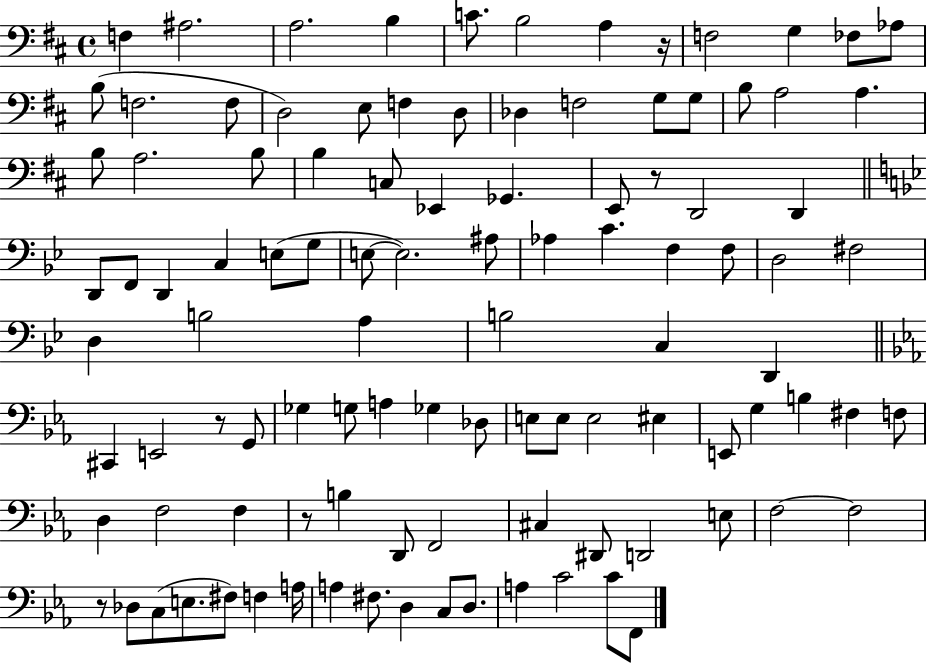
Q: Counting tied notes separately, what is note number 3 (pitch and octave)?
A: A3